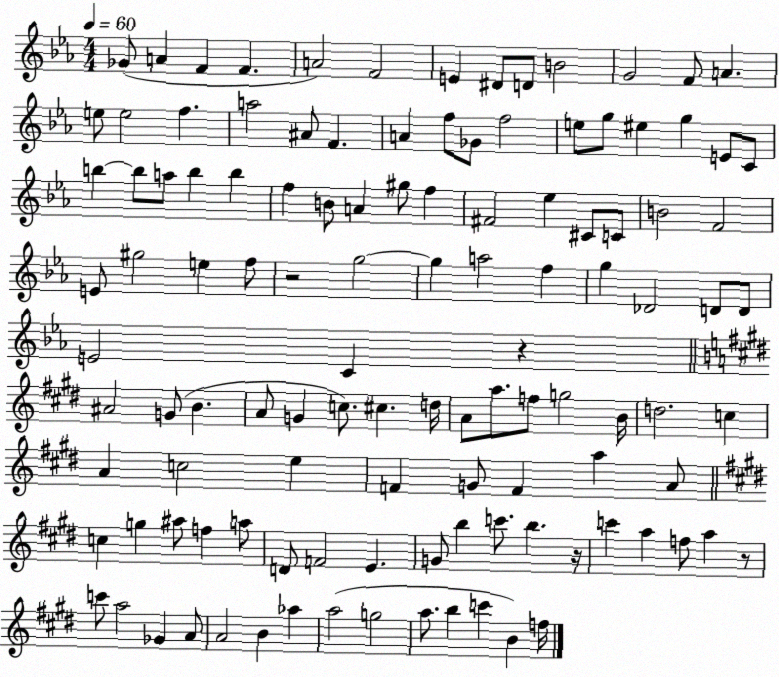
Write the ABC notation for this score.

X:1
T:
M:4/4
L:1/8
Q:1/4=60
K:Eb
(_G =A2 F2 F3 | =A4) F4 | =E2 ^D =D =B4 | G4 F =A3 |
=e =e4 f3 | =a4 ^A F3 | =A2 f _G f4 | =e g ^e2 g2 =E C |
=b2- =b =a =b2 =b2 | f2 =B =A2 ^g f2 | ^F4 e2 ^C =C | =B4 F4 |
=E ^g4 =e2 f | z4 g4- | g2 =a4 f2 | g2 _D4 =D =D |
=E4 C2 z2 ||
K:E
^A4 (=G B3 | A =G2 =c3/2) ^c3 =d/2 | A a3/2 =f =g4 B/2 | =d6 =c2 |
A2 =c4 e2 | =F2 =G =F2 a2 A ||
K:E
=c2 =g2 ^a =f2 =a | =D =F4 E3 | =G b2 =c'3/2 b3 z/2 | =c'2 a2 =f a2 z |
=c' a4 _G2 A | A4 B2 _a2 | (a4 =g4 | a3/2 b2 =c'2 B2) =f/2 |]